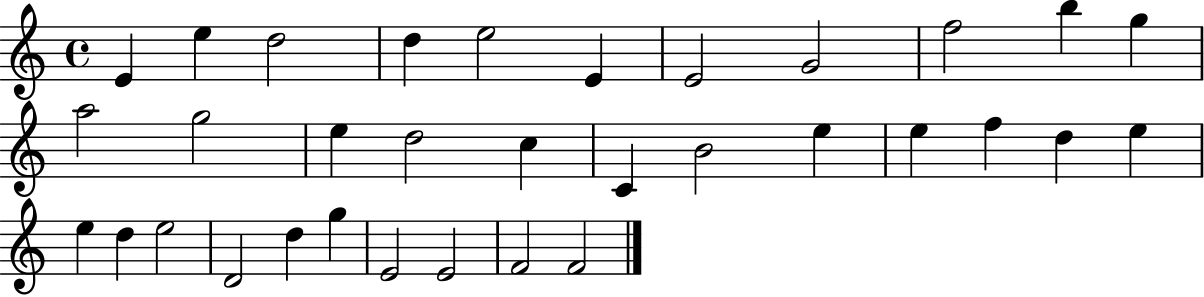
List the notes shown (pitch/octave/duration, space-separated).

E4/q E5/q D5/h D5/q E5/h E4/q E4/h G4/h F5/h B5/q G5/q A5/h G5/h E5/q D5/h C5/q C4/q B4/h E5/q E5/q F5/q D5/q E5/q E5/q D5/q E5/h D4/h D5/q G5/q E4/h E4/h F4/h F4/h